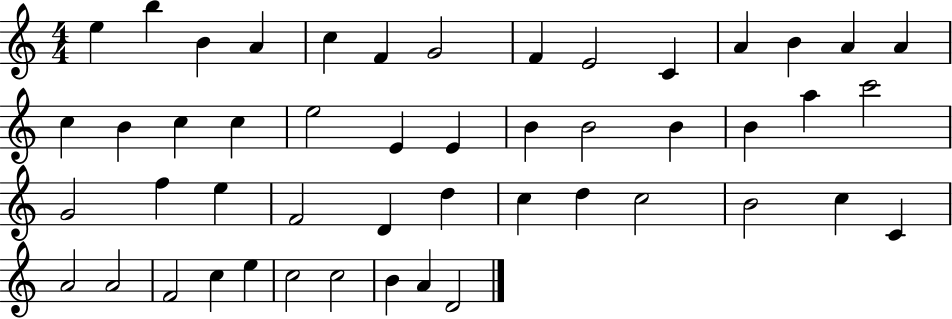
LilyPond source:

{
  \clef treble
  \numericTimeSignature
  \time 4/4
  \key c \major
  e''4 b''4 b'4 a'4 | c''4 f'4 g'2 | f'4 e'2 c'4 | a'4 b'4 a'4 a'4 | \break c''4 b'4 c''4 c''4 | e''2 e'4 e'4 | b'4 b'2 b'4 | b'4 a''4 c'''2 | \break g'2 f''4 e''4 | f'2 d'4 d''4 | c''4 d''4 c''2 | b'2 c''4 c'4 | \break a'2 a'2 | f'2 c''4 e''4 | c''2 c''2 | b'4 a'4 d'2 | \break \bar "|."
}